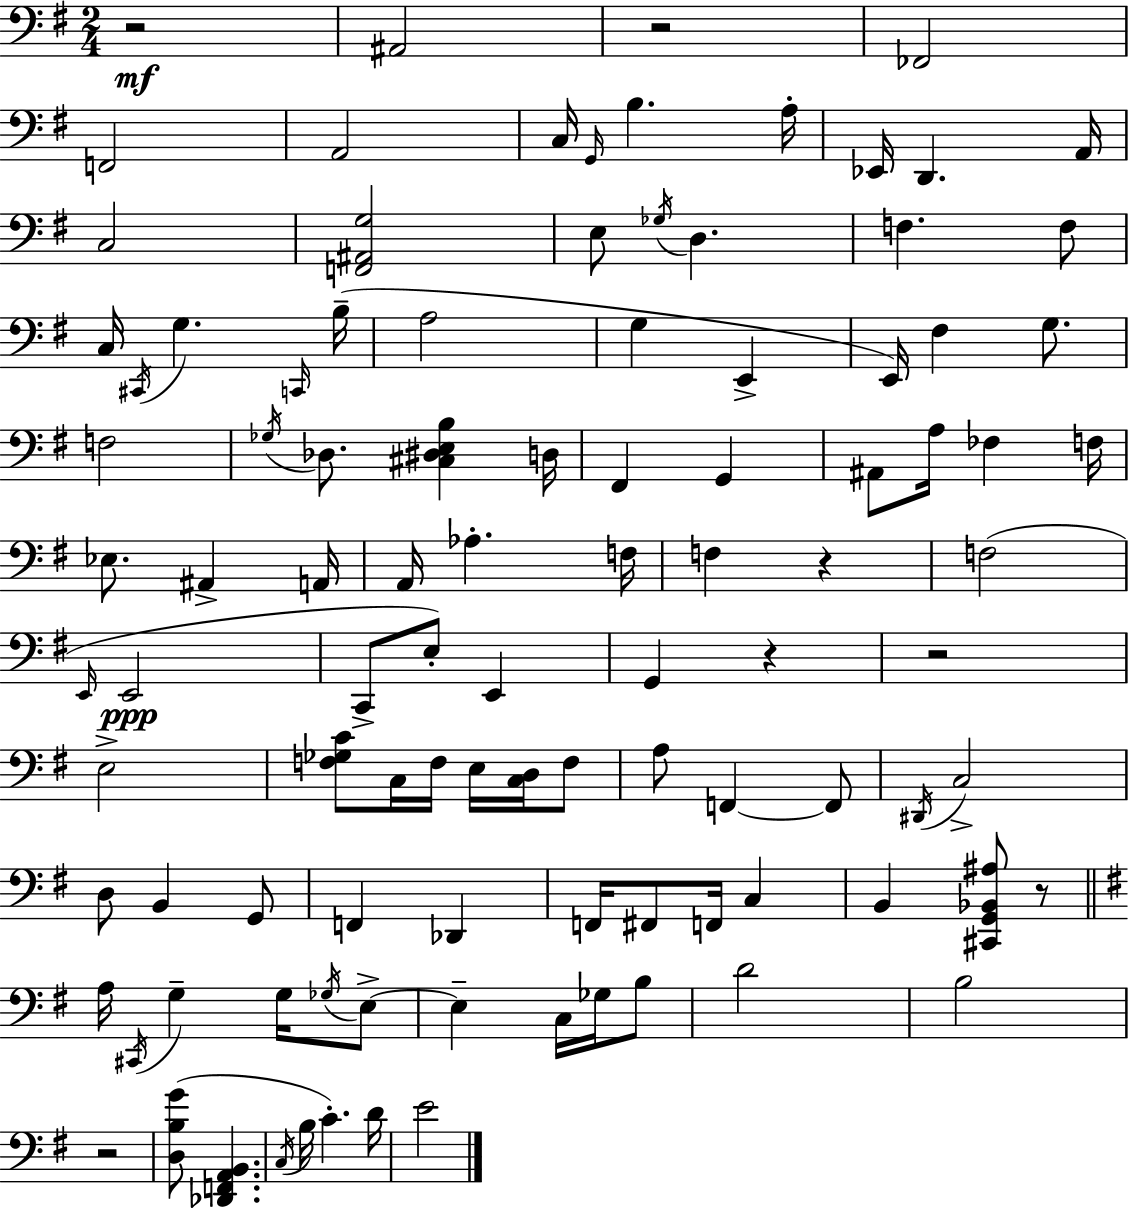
X:1
T:
M:2/4
L:1/8
K:G clef=bass
!mf!z4 | ^A,,4 | z4 | _F,,4 |
=F,,4 | A,,4 | C,/2 {G,,/2} B,3 .A,/2 | _E,,/2 D,,3 A,,/2 |
C,4 | [=F,,^A,,G,]4 | E, {/_G,/2} D,3 | =F,3 =F, |
C,/2 {/^C,,/2} G,3 {=C,,/2} (!tenuto!B,/2 | A,4 | G,2 !accent!E,,2 | E,,/2) F,2 G,3/2 |
=F,4 | {/_G,/2} _D,3/2 [^C,^D,E,B,]2 =D,/2 | F,,2 G,,2 | ^A,, =A,/2 _F,2 =F,/2 |
_E,3/2 !accent!^A,,2 =A,,/2 | A,,/2 ._A,3 =F,/2 | =F,2 z2 | (=F,4 |
{E,,/2} !ppp!E,,4 | !accent!C,, .E,) E,,2 | G,,2 z2 | z4 |
!accent!E,4 | [=F,_G,C] C,/2 =F,/2 E,/2 [C,D,]/2 =F, | A, =F,,2- =F,, | {/^D,,/2} !accent!C,4 |
D, B,,2 G,, | =F,,2 _D,,2 | =F,,/2 ^F,, =F,,/2 C,2 | B,,2 [^C,,G,,_B,,^A,] z ||
K:G clef=bass
A,/2 {/^C,,/2} !tenuto!G,2 G,/2 {/_G,/2} !accent!E,- | !tenuto!E,2 C,/2 _G,/2 B, | D4 | B,4 |
z4 | ([D,B,G] [_D,,=F,,A,,B,,]3 | {/C,/2} B,/2 .C3) D/2 | E4 |]